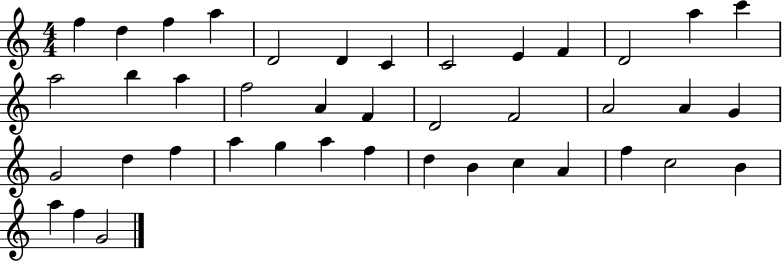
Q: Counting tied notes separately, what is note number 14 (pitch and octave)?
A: A5